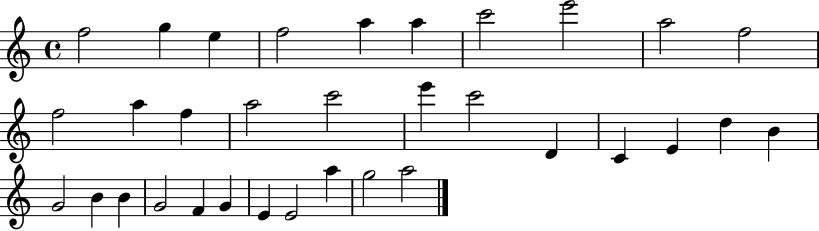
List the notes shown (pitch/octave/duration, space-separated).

F5/h G5/q E5/q F5/h A5/q A5/q C6/h E6/h A5/h F5/h F5/h A5/q F5/q A5/h C6/h E6/q C6/h D4/q C4/q E4/q D5/q B4/q G4/h B4/q B4/q G4/h F4/q G4/q E4/q E4/h A5/q G5/h A5/h